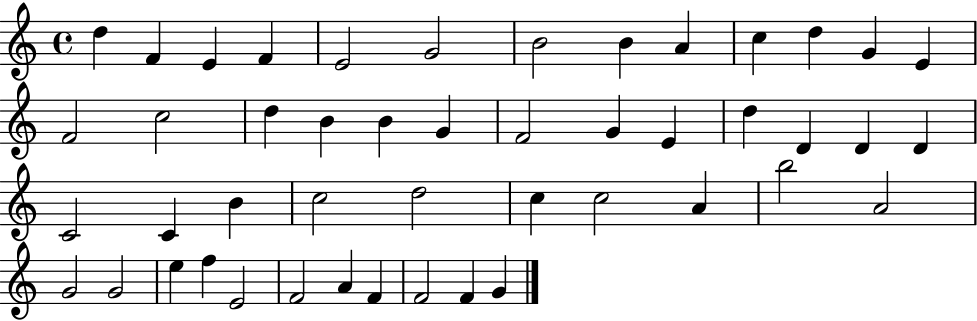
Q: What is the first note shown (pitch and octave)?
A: D5